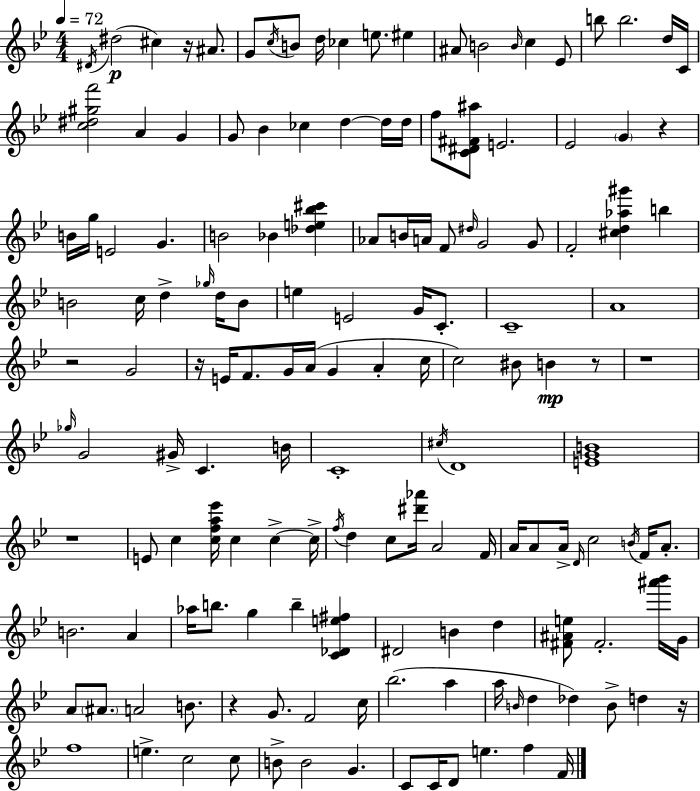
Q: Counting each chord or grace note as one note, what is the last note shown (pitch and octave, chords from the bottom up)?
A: F4